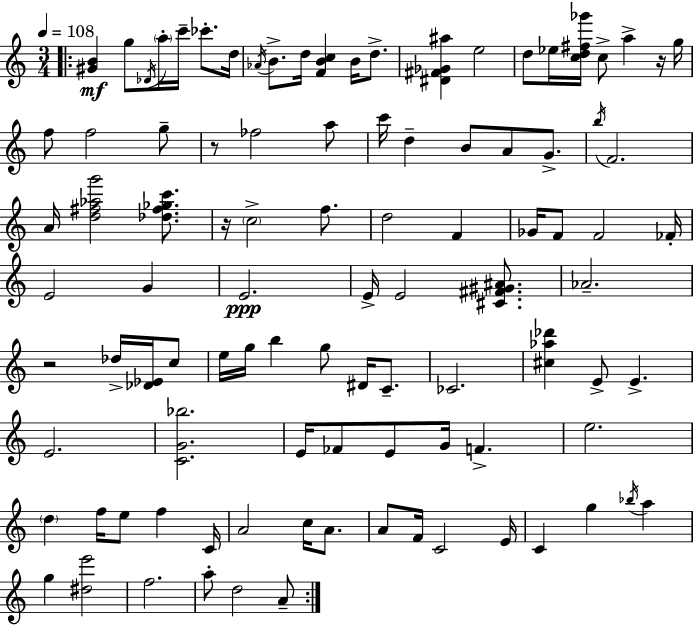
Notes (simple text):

[G#4,B4]/q G5/e {Db4/s} A5/s C6/s Cb6/e. D5/s {Ab4/s} B4/e. D5/s [F4,B4,C5]/q B4/s D5/e. [D#4,F#4,Gb4,A#5]/q E5/h D5/e Eb5/s [C5,D5,F#5,Gb6]/s C5/e A5/q R/s G5/s F5/e F5/h G5/e R/e Fb5/h A5/e C6/s D5/q B4/e A4/e G4/e. {B5/s} F4/h. A4/s [D5,F#5,Ab5,G6]/h [Db5,F#5,Gb5,C6]/e. R/s C5/h F5/e. D5/h F4/q Gb4/s F4/e F4/h Fb4/s E4/h G4/q E4/h. E4/s E4/h [C#4,F#4,G#4,A#4]/e. Ab4/h. R/h Db5/s [Db4,Eb4]/s C5/e E5/s G5/s B5/q G5/e D#4/s C4/e. Cb4/h. [C#5,Ab5,Db6]/q E4/e E4/q. E4/h. [C4,G4,Bb5]/h. E4/s Fb4/e E4/e G4/s F4/q. E5/h. D5/q F5/s E5/e F5/q C4/s A4/h C5/s A4/e. A4/e F4/s C4/h E4/s C4/q G5/q {Bb5/s} A5/q G5/q [D#5,E6]/h F5/h. A5/e D5/h A4/e